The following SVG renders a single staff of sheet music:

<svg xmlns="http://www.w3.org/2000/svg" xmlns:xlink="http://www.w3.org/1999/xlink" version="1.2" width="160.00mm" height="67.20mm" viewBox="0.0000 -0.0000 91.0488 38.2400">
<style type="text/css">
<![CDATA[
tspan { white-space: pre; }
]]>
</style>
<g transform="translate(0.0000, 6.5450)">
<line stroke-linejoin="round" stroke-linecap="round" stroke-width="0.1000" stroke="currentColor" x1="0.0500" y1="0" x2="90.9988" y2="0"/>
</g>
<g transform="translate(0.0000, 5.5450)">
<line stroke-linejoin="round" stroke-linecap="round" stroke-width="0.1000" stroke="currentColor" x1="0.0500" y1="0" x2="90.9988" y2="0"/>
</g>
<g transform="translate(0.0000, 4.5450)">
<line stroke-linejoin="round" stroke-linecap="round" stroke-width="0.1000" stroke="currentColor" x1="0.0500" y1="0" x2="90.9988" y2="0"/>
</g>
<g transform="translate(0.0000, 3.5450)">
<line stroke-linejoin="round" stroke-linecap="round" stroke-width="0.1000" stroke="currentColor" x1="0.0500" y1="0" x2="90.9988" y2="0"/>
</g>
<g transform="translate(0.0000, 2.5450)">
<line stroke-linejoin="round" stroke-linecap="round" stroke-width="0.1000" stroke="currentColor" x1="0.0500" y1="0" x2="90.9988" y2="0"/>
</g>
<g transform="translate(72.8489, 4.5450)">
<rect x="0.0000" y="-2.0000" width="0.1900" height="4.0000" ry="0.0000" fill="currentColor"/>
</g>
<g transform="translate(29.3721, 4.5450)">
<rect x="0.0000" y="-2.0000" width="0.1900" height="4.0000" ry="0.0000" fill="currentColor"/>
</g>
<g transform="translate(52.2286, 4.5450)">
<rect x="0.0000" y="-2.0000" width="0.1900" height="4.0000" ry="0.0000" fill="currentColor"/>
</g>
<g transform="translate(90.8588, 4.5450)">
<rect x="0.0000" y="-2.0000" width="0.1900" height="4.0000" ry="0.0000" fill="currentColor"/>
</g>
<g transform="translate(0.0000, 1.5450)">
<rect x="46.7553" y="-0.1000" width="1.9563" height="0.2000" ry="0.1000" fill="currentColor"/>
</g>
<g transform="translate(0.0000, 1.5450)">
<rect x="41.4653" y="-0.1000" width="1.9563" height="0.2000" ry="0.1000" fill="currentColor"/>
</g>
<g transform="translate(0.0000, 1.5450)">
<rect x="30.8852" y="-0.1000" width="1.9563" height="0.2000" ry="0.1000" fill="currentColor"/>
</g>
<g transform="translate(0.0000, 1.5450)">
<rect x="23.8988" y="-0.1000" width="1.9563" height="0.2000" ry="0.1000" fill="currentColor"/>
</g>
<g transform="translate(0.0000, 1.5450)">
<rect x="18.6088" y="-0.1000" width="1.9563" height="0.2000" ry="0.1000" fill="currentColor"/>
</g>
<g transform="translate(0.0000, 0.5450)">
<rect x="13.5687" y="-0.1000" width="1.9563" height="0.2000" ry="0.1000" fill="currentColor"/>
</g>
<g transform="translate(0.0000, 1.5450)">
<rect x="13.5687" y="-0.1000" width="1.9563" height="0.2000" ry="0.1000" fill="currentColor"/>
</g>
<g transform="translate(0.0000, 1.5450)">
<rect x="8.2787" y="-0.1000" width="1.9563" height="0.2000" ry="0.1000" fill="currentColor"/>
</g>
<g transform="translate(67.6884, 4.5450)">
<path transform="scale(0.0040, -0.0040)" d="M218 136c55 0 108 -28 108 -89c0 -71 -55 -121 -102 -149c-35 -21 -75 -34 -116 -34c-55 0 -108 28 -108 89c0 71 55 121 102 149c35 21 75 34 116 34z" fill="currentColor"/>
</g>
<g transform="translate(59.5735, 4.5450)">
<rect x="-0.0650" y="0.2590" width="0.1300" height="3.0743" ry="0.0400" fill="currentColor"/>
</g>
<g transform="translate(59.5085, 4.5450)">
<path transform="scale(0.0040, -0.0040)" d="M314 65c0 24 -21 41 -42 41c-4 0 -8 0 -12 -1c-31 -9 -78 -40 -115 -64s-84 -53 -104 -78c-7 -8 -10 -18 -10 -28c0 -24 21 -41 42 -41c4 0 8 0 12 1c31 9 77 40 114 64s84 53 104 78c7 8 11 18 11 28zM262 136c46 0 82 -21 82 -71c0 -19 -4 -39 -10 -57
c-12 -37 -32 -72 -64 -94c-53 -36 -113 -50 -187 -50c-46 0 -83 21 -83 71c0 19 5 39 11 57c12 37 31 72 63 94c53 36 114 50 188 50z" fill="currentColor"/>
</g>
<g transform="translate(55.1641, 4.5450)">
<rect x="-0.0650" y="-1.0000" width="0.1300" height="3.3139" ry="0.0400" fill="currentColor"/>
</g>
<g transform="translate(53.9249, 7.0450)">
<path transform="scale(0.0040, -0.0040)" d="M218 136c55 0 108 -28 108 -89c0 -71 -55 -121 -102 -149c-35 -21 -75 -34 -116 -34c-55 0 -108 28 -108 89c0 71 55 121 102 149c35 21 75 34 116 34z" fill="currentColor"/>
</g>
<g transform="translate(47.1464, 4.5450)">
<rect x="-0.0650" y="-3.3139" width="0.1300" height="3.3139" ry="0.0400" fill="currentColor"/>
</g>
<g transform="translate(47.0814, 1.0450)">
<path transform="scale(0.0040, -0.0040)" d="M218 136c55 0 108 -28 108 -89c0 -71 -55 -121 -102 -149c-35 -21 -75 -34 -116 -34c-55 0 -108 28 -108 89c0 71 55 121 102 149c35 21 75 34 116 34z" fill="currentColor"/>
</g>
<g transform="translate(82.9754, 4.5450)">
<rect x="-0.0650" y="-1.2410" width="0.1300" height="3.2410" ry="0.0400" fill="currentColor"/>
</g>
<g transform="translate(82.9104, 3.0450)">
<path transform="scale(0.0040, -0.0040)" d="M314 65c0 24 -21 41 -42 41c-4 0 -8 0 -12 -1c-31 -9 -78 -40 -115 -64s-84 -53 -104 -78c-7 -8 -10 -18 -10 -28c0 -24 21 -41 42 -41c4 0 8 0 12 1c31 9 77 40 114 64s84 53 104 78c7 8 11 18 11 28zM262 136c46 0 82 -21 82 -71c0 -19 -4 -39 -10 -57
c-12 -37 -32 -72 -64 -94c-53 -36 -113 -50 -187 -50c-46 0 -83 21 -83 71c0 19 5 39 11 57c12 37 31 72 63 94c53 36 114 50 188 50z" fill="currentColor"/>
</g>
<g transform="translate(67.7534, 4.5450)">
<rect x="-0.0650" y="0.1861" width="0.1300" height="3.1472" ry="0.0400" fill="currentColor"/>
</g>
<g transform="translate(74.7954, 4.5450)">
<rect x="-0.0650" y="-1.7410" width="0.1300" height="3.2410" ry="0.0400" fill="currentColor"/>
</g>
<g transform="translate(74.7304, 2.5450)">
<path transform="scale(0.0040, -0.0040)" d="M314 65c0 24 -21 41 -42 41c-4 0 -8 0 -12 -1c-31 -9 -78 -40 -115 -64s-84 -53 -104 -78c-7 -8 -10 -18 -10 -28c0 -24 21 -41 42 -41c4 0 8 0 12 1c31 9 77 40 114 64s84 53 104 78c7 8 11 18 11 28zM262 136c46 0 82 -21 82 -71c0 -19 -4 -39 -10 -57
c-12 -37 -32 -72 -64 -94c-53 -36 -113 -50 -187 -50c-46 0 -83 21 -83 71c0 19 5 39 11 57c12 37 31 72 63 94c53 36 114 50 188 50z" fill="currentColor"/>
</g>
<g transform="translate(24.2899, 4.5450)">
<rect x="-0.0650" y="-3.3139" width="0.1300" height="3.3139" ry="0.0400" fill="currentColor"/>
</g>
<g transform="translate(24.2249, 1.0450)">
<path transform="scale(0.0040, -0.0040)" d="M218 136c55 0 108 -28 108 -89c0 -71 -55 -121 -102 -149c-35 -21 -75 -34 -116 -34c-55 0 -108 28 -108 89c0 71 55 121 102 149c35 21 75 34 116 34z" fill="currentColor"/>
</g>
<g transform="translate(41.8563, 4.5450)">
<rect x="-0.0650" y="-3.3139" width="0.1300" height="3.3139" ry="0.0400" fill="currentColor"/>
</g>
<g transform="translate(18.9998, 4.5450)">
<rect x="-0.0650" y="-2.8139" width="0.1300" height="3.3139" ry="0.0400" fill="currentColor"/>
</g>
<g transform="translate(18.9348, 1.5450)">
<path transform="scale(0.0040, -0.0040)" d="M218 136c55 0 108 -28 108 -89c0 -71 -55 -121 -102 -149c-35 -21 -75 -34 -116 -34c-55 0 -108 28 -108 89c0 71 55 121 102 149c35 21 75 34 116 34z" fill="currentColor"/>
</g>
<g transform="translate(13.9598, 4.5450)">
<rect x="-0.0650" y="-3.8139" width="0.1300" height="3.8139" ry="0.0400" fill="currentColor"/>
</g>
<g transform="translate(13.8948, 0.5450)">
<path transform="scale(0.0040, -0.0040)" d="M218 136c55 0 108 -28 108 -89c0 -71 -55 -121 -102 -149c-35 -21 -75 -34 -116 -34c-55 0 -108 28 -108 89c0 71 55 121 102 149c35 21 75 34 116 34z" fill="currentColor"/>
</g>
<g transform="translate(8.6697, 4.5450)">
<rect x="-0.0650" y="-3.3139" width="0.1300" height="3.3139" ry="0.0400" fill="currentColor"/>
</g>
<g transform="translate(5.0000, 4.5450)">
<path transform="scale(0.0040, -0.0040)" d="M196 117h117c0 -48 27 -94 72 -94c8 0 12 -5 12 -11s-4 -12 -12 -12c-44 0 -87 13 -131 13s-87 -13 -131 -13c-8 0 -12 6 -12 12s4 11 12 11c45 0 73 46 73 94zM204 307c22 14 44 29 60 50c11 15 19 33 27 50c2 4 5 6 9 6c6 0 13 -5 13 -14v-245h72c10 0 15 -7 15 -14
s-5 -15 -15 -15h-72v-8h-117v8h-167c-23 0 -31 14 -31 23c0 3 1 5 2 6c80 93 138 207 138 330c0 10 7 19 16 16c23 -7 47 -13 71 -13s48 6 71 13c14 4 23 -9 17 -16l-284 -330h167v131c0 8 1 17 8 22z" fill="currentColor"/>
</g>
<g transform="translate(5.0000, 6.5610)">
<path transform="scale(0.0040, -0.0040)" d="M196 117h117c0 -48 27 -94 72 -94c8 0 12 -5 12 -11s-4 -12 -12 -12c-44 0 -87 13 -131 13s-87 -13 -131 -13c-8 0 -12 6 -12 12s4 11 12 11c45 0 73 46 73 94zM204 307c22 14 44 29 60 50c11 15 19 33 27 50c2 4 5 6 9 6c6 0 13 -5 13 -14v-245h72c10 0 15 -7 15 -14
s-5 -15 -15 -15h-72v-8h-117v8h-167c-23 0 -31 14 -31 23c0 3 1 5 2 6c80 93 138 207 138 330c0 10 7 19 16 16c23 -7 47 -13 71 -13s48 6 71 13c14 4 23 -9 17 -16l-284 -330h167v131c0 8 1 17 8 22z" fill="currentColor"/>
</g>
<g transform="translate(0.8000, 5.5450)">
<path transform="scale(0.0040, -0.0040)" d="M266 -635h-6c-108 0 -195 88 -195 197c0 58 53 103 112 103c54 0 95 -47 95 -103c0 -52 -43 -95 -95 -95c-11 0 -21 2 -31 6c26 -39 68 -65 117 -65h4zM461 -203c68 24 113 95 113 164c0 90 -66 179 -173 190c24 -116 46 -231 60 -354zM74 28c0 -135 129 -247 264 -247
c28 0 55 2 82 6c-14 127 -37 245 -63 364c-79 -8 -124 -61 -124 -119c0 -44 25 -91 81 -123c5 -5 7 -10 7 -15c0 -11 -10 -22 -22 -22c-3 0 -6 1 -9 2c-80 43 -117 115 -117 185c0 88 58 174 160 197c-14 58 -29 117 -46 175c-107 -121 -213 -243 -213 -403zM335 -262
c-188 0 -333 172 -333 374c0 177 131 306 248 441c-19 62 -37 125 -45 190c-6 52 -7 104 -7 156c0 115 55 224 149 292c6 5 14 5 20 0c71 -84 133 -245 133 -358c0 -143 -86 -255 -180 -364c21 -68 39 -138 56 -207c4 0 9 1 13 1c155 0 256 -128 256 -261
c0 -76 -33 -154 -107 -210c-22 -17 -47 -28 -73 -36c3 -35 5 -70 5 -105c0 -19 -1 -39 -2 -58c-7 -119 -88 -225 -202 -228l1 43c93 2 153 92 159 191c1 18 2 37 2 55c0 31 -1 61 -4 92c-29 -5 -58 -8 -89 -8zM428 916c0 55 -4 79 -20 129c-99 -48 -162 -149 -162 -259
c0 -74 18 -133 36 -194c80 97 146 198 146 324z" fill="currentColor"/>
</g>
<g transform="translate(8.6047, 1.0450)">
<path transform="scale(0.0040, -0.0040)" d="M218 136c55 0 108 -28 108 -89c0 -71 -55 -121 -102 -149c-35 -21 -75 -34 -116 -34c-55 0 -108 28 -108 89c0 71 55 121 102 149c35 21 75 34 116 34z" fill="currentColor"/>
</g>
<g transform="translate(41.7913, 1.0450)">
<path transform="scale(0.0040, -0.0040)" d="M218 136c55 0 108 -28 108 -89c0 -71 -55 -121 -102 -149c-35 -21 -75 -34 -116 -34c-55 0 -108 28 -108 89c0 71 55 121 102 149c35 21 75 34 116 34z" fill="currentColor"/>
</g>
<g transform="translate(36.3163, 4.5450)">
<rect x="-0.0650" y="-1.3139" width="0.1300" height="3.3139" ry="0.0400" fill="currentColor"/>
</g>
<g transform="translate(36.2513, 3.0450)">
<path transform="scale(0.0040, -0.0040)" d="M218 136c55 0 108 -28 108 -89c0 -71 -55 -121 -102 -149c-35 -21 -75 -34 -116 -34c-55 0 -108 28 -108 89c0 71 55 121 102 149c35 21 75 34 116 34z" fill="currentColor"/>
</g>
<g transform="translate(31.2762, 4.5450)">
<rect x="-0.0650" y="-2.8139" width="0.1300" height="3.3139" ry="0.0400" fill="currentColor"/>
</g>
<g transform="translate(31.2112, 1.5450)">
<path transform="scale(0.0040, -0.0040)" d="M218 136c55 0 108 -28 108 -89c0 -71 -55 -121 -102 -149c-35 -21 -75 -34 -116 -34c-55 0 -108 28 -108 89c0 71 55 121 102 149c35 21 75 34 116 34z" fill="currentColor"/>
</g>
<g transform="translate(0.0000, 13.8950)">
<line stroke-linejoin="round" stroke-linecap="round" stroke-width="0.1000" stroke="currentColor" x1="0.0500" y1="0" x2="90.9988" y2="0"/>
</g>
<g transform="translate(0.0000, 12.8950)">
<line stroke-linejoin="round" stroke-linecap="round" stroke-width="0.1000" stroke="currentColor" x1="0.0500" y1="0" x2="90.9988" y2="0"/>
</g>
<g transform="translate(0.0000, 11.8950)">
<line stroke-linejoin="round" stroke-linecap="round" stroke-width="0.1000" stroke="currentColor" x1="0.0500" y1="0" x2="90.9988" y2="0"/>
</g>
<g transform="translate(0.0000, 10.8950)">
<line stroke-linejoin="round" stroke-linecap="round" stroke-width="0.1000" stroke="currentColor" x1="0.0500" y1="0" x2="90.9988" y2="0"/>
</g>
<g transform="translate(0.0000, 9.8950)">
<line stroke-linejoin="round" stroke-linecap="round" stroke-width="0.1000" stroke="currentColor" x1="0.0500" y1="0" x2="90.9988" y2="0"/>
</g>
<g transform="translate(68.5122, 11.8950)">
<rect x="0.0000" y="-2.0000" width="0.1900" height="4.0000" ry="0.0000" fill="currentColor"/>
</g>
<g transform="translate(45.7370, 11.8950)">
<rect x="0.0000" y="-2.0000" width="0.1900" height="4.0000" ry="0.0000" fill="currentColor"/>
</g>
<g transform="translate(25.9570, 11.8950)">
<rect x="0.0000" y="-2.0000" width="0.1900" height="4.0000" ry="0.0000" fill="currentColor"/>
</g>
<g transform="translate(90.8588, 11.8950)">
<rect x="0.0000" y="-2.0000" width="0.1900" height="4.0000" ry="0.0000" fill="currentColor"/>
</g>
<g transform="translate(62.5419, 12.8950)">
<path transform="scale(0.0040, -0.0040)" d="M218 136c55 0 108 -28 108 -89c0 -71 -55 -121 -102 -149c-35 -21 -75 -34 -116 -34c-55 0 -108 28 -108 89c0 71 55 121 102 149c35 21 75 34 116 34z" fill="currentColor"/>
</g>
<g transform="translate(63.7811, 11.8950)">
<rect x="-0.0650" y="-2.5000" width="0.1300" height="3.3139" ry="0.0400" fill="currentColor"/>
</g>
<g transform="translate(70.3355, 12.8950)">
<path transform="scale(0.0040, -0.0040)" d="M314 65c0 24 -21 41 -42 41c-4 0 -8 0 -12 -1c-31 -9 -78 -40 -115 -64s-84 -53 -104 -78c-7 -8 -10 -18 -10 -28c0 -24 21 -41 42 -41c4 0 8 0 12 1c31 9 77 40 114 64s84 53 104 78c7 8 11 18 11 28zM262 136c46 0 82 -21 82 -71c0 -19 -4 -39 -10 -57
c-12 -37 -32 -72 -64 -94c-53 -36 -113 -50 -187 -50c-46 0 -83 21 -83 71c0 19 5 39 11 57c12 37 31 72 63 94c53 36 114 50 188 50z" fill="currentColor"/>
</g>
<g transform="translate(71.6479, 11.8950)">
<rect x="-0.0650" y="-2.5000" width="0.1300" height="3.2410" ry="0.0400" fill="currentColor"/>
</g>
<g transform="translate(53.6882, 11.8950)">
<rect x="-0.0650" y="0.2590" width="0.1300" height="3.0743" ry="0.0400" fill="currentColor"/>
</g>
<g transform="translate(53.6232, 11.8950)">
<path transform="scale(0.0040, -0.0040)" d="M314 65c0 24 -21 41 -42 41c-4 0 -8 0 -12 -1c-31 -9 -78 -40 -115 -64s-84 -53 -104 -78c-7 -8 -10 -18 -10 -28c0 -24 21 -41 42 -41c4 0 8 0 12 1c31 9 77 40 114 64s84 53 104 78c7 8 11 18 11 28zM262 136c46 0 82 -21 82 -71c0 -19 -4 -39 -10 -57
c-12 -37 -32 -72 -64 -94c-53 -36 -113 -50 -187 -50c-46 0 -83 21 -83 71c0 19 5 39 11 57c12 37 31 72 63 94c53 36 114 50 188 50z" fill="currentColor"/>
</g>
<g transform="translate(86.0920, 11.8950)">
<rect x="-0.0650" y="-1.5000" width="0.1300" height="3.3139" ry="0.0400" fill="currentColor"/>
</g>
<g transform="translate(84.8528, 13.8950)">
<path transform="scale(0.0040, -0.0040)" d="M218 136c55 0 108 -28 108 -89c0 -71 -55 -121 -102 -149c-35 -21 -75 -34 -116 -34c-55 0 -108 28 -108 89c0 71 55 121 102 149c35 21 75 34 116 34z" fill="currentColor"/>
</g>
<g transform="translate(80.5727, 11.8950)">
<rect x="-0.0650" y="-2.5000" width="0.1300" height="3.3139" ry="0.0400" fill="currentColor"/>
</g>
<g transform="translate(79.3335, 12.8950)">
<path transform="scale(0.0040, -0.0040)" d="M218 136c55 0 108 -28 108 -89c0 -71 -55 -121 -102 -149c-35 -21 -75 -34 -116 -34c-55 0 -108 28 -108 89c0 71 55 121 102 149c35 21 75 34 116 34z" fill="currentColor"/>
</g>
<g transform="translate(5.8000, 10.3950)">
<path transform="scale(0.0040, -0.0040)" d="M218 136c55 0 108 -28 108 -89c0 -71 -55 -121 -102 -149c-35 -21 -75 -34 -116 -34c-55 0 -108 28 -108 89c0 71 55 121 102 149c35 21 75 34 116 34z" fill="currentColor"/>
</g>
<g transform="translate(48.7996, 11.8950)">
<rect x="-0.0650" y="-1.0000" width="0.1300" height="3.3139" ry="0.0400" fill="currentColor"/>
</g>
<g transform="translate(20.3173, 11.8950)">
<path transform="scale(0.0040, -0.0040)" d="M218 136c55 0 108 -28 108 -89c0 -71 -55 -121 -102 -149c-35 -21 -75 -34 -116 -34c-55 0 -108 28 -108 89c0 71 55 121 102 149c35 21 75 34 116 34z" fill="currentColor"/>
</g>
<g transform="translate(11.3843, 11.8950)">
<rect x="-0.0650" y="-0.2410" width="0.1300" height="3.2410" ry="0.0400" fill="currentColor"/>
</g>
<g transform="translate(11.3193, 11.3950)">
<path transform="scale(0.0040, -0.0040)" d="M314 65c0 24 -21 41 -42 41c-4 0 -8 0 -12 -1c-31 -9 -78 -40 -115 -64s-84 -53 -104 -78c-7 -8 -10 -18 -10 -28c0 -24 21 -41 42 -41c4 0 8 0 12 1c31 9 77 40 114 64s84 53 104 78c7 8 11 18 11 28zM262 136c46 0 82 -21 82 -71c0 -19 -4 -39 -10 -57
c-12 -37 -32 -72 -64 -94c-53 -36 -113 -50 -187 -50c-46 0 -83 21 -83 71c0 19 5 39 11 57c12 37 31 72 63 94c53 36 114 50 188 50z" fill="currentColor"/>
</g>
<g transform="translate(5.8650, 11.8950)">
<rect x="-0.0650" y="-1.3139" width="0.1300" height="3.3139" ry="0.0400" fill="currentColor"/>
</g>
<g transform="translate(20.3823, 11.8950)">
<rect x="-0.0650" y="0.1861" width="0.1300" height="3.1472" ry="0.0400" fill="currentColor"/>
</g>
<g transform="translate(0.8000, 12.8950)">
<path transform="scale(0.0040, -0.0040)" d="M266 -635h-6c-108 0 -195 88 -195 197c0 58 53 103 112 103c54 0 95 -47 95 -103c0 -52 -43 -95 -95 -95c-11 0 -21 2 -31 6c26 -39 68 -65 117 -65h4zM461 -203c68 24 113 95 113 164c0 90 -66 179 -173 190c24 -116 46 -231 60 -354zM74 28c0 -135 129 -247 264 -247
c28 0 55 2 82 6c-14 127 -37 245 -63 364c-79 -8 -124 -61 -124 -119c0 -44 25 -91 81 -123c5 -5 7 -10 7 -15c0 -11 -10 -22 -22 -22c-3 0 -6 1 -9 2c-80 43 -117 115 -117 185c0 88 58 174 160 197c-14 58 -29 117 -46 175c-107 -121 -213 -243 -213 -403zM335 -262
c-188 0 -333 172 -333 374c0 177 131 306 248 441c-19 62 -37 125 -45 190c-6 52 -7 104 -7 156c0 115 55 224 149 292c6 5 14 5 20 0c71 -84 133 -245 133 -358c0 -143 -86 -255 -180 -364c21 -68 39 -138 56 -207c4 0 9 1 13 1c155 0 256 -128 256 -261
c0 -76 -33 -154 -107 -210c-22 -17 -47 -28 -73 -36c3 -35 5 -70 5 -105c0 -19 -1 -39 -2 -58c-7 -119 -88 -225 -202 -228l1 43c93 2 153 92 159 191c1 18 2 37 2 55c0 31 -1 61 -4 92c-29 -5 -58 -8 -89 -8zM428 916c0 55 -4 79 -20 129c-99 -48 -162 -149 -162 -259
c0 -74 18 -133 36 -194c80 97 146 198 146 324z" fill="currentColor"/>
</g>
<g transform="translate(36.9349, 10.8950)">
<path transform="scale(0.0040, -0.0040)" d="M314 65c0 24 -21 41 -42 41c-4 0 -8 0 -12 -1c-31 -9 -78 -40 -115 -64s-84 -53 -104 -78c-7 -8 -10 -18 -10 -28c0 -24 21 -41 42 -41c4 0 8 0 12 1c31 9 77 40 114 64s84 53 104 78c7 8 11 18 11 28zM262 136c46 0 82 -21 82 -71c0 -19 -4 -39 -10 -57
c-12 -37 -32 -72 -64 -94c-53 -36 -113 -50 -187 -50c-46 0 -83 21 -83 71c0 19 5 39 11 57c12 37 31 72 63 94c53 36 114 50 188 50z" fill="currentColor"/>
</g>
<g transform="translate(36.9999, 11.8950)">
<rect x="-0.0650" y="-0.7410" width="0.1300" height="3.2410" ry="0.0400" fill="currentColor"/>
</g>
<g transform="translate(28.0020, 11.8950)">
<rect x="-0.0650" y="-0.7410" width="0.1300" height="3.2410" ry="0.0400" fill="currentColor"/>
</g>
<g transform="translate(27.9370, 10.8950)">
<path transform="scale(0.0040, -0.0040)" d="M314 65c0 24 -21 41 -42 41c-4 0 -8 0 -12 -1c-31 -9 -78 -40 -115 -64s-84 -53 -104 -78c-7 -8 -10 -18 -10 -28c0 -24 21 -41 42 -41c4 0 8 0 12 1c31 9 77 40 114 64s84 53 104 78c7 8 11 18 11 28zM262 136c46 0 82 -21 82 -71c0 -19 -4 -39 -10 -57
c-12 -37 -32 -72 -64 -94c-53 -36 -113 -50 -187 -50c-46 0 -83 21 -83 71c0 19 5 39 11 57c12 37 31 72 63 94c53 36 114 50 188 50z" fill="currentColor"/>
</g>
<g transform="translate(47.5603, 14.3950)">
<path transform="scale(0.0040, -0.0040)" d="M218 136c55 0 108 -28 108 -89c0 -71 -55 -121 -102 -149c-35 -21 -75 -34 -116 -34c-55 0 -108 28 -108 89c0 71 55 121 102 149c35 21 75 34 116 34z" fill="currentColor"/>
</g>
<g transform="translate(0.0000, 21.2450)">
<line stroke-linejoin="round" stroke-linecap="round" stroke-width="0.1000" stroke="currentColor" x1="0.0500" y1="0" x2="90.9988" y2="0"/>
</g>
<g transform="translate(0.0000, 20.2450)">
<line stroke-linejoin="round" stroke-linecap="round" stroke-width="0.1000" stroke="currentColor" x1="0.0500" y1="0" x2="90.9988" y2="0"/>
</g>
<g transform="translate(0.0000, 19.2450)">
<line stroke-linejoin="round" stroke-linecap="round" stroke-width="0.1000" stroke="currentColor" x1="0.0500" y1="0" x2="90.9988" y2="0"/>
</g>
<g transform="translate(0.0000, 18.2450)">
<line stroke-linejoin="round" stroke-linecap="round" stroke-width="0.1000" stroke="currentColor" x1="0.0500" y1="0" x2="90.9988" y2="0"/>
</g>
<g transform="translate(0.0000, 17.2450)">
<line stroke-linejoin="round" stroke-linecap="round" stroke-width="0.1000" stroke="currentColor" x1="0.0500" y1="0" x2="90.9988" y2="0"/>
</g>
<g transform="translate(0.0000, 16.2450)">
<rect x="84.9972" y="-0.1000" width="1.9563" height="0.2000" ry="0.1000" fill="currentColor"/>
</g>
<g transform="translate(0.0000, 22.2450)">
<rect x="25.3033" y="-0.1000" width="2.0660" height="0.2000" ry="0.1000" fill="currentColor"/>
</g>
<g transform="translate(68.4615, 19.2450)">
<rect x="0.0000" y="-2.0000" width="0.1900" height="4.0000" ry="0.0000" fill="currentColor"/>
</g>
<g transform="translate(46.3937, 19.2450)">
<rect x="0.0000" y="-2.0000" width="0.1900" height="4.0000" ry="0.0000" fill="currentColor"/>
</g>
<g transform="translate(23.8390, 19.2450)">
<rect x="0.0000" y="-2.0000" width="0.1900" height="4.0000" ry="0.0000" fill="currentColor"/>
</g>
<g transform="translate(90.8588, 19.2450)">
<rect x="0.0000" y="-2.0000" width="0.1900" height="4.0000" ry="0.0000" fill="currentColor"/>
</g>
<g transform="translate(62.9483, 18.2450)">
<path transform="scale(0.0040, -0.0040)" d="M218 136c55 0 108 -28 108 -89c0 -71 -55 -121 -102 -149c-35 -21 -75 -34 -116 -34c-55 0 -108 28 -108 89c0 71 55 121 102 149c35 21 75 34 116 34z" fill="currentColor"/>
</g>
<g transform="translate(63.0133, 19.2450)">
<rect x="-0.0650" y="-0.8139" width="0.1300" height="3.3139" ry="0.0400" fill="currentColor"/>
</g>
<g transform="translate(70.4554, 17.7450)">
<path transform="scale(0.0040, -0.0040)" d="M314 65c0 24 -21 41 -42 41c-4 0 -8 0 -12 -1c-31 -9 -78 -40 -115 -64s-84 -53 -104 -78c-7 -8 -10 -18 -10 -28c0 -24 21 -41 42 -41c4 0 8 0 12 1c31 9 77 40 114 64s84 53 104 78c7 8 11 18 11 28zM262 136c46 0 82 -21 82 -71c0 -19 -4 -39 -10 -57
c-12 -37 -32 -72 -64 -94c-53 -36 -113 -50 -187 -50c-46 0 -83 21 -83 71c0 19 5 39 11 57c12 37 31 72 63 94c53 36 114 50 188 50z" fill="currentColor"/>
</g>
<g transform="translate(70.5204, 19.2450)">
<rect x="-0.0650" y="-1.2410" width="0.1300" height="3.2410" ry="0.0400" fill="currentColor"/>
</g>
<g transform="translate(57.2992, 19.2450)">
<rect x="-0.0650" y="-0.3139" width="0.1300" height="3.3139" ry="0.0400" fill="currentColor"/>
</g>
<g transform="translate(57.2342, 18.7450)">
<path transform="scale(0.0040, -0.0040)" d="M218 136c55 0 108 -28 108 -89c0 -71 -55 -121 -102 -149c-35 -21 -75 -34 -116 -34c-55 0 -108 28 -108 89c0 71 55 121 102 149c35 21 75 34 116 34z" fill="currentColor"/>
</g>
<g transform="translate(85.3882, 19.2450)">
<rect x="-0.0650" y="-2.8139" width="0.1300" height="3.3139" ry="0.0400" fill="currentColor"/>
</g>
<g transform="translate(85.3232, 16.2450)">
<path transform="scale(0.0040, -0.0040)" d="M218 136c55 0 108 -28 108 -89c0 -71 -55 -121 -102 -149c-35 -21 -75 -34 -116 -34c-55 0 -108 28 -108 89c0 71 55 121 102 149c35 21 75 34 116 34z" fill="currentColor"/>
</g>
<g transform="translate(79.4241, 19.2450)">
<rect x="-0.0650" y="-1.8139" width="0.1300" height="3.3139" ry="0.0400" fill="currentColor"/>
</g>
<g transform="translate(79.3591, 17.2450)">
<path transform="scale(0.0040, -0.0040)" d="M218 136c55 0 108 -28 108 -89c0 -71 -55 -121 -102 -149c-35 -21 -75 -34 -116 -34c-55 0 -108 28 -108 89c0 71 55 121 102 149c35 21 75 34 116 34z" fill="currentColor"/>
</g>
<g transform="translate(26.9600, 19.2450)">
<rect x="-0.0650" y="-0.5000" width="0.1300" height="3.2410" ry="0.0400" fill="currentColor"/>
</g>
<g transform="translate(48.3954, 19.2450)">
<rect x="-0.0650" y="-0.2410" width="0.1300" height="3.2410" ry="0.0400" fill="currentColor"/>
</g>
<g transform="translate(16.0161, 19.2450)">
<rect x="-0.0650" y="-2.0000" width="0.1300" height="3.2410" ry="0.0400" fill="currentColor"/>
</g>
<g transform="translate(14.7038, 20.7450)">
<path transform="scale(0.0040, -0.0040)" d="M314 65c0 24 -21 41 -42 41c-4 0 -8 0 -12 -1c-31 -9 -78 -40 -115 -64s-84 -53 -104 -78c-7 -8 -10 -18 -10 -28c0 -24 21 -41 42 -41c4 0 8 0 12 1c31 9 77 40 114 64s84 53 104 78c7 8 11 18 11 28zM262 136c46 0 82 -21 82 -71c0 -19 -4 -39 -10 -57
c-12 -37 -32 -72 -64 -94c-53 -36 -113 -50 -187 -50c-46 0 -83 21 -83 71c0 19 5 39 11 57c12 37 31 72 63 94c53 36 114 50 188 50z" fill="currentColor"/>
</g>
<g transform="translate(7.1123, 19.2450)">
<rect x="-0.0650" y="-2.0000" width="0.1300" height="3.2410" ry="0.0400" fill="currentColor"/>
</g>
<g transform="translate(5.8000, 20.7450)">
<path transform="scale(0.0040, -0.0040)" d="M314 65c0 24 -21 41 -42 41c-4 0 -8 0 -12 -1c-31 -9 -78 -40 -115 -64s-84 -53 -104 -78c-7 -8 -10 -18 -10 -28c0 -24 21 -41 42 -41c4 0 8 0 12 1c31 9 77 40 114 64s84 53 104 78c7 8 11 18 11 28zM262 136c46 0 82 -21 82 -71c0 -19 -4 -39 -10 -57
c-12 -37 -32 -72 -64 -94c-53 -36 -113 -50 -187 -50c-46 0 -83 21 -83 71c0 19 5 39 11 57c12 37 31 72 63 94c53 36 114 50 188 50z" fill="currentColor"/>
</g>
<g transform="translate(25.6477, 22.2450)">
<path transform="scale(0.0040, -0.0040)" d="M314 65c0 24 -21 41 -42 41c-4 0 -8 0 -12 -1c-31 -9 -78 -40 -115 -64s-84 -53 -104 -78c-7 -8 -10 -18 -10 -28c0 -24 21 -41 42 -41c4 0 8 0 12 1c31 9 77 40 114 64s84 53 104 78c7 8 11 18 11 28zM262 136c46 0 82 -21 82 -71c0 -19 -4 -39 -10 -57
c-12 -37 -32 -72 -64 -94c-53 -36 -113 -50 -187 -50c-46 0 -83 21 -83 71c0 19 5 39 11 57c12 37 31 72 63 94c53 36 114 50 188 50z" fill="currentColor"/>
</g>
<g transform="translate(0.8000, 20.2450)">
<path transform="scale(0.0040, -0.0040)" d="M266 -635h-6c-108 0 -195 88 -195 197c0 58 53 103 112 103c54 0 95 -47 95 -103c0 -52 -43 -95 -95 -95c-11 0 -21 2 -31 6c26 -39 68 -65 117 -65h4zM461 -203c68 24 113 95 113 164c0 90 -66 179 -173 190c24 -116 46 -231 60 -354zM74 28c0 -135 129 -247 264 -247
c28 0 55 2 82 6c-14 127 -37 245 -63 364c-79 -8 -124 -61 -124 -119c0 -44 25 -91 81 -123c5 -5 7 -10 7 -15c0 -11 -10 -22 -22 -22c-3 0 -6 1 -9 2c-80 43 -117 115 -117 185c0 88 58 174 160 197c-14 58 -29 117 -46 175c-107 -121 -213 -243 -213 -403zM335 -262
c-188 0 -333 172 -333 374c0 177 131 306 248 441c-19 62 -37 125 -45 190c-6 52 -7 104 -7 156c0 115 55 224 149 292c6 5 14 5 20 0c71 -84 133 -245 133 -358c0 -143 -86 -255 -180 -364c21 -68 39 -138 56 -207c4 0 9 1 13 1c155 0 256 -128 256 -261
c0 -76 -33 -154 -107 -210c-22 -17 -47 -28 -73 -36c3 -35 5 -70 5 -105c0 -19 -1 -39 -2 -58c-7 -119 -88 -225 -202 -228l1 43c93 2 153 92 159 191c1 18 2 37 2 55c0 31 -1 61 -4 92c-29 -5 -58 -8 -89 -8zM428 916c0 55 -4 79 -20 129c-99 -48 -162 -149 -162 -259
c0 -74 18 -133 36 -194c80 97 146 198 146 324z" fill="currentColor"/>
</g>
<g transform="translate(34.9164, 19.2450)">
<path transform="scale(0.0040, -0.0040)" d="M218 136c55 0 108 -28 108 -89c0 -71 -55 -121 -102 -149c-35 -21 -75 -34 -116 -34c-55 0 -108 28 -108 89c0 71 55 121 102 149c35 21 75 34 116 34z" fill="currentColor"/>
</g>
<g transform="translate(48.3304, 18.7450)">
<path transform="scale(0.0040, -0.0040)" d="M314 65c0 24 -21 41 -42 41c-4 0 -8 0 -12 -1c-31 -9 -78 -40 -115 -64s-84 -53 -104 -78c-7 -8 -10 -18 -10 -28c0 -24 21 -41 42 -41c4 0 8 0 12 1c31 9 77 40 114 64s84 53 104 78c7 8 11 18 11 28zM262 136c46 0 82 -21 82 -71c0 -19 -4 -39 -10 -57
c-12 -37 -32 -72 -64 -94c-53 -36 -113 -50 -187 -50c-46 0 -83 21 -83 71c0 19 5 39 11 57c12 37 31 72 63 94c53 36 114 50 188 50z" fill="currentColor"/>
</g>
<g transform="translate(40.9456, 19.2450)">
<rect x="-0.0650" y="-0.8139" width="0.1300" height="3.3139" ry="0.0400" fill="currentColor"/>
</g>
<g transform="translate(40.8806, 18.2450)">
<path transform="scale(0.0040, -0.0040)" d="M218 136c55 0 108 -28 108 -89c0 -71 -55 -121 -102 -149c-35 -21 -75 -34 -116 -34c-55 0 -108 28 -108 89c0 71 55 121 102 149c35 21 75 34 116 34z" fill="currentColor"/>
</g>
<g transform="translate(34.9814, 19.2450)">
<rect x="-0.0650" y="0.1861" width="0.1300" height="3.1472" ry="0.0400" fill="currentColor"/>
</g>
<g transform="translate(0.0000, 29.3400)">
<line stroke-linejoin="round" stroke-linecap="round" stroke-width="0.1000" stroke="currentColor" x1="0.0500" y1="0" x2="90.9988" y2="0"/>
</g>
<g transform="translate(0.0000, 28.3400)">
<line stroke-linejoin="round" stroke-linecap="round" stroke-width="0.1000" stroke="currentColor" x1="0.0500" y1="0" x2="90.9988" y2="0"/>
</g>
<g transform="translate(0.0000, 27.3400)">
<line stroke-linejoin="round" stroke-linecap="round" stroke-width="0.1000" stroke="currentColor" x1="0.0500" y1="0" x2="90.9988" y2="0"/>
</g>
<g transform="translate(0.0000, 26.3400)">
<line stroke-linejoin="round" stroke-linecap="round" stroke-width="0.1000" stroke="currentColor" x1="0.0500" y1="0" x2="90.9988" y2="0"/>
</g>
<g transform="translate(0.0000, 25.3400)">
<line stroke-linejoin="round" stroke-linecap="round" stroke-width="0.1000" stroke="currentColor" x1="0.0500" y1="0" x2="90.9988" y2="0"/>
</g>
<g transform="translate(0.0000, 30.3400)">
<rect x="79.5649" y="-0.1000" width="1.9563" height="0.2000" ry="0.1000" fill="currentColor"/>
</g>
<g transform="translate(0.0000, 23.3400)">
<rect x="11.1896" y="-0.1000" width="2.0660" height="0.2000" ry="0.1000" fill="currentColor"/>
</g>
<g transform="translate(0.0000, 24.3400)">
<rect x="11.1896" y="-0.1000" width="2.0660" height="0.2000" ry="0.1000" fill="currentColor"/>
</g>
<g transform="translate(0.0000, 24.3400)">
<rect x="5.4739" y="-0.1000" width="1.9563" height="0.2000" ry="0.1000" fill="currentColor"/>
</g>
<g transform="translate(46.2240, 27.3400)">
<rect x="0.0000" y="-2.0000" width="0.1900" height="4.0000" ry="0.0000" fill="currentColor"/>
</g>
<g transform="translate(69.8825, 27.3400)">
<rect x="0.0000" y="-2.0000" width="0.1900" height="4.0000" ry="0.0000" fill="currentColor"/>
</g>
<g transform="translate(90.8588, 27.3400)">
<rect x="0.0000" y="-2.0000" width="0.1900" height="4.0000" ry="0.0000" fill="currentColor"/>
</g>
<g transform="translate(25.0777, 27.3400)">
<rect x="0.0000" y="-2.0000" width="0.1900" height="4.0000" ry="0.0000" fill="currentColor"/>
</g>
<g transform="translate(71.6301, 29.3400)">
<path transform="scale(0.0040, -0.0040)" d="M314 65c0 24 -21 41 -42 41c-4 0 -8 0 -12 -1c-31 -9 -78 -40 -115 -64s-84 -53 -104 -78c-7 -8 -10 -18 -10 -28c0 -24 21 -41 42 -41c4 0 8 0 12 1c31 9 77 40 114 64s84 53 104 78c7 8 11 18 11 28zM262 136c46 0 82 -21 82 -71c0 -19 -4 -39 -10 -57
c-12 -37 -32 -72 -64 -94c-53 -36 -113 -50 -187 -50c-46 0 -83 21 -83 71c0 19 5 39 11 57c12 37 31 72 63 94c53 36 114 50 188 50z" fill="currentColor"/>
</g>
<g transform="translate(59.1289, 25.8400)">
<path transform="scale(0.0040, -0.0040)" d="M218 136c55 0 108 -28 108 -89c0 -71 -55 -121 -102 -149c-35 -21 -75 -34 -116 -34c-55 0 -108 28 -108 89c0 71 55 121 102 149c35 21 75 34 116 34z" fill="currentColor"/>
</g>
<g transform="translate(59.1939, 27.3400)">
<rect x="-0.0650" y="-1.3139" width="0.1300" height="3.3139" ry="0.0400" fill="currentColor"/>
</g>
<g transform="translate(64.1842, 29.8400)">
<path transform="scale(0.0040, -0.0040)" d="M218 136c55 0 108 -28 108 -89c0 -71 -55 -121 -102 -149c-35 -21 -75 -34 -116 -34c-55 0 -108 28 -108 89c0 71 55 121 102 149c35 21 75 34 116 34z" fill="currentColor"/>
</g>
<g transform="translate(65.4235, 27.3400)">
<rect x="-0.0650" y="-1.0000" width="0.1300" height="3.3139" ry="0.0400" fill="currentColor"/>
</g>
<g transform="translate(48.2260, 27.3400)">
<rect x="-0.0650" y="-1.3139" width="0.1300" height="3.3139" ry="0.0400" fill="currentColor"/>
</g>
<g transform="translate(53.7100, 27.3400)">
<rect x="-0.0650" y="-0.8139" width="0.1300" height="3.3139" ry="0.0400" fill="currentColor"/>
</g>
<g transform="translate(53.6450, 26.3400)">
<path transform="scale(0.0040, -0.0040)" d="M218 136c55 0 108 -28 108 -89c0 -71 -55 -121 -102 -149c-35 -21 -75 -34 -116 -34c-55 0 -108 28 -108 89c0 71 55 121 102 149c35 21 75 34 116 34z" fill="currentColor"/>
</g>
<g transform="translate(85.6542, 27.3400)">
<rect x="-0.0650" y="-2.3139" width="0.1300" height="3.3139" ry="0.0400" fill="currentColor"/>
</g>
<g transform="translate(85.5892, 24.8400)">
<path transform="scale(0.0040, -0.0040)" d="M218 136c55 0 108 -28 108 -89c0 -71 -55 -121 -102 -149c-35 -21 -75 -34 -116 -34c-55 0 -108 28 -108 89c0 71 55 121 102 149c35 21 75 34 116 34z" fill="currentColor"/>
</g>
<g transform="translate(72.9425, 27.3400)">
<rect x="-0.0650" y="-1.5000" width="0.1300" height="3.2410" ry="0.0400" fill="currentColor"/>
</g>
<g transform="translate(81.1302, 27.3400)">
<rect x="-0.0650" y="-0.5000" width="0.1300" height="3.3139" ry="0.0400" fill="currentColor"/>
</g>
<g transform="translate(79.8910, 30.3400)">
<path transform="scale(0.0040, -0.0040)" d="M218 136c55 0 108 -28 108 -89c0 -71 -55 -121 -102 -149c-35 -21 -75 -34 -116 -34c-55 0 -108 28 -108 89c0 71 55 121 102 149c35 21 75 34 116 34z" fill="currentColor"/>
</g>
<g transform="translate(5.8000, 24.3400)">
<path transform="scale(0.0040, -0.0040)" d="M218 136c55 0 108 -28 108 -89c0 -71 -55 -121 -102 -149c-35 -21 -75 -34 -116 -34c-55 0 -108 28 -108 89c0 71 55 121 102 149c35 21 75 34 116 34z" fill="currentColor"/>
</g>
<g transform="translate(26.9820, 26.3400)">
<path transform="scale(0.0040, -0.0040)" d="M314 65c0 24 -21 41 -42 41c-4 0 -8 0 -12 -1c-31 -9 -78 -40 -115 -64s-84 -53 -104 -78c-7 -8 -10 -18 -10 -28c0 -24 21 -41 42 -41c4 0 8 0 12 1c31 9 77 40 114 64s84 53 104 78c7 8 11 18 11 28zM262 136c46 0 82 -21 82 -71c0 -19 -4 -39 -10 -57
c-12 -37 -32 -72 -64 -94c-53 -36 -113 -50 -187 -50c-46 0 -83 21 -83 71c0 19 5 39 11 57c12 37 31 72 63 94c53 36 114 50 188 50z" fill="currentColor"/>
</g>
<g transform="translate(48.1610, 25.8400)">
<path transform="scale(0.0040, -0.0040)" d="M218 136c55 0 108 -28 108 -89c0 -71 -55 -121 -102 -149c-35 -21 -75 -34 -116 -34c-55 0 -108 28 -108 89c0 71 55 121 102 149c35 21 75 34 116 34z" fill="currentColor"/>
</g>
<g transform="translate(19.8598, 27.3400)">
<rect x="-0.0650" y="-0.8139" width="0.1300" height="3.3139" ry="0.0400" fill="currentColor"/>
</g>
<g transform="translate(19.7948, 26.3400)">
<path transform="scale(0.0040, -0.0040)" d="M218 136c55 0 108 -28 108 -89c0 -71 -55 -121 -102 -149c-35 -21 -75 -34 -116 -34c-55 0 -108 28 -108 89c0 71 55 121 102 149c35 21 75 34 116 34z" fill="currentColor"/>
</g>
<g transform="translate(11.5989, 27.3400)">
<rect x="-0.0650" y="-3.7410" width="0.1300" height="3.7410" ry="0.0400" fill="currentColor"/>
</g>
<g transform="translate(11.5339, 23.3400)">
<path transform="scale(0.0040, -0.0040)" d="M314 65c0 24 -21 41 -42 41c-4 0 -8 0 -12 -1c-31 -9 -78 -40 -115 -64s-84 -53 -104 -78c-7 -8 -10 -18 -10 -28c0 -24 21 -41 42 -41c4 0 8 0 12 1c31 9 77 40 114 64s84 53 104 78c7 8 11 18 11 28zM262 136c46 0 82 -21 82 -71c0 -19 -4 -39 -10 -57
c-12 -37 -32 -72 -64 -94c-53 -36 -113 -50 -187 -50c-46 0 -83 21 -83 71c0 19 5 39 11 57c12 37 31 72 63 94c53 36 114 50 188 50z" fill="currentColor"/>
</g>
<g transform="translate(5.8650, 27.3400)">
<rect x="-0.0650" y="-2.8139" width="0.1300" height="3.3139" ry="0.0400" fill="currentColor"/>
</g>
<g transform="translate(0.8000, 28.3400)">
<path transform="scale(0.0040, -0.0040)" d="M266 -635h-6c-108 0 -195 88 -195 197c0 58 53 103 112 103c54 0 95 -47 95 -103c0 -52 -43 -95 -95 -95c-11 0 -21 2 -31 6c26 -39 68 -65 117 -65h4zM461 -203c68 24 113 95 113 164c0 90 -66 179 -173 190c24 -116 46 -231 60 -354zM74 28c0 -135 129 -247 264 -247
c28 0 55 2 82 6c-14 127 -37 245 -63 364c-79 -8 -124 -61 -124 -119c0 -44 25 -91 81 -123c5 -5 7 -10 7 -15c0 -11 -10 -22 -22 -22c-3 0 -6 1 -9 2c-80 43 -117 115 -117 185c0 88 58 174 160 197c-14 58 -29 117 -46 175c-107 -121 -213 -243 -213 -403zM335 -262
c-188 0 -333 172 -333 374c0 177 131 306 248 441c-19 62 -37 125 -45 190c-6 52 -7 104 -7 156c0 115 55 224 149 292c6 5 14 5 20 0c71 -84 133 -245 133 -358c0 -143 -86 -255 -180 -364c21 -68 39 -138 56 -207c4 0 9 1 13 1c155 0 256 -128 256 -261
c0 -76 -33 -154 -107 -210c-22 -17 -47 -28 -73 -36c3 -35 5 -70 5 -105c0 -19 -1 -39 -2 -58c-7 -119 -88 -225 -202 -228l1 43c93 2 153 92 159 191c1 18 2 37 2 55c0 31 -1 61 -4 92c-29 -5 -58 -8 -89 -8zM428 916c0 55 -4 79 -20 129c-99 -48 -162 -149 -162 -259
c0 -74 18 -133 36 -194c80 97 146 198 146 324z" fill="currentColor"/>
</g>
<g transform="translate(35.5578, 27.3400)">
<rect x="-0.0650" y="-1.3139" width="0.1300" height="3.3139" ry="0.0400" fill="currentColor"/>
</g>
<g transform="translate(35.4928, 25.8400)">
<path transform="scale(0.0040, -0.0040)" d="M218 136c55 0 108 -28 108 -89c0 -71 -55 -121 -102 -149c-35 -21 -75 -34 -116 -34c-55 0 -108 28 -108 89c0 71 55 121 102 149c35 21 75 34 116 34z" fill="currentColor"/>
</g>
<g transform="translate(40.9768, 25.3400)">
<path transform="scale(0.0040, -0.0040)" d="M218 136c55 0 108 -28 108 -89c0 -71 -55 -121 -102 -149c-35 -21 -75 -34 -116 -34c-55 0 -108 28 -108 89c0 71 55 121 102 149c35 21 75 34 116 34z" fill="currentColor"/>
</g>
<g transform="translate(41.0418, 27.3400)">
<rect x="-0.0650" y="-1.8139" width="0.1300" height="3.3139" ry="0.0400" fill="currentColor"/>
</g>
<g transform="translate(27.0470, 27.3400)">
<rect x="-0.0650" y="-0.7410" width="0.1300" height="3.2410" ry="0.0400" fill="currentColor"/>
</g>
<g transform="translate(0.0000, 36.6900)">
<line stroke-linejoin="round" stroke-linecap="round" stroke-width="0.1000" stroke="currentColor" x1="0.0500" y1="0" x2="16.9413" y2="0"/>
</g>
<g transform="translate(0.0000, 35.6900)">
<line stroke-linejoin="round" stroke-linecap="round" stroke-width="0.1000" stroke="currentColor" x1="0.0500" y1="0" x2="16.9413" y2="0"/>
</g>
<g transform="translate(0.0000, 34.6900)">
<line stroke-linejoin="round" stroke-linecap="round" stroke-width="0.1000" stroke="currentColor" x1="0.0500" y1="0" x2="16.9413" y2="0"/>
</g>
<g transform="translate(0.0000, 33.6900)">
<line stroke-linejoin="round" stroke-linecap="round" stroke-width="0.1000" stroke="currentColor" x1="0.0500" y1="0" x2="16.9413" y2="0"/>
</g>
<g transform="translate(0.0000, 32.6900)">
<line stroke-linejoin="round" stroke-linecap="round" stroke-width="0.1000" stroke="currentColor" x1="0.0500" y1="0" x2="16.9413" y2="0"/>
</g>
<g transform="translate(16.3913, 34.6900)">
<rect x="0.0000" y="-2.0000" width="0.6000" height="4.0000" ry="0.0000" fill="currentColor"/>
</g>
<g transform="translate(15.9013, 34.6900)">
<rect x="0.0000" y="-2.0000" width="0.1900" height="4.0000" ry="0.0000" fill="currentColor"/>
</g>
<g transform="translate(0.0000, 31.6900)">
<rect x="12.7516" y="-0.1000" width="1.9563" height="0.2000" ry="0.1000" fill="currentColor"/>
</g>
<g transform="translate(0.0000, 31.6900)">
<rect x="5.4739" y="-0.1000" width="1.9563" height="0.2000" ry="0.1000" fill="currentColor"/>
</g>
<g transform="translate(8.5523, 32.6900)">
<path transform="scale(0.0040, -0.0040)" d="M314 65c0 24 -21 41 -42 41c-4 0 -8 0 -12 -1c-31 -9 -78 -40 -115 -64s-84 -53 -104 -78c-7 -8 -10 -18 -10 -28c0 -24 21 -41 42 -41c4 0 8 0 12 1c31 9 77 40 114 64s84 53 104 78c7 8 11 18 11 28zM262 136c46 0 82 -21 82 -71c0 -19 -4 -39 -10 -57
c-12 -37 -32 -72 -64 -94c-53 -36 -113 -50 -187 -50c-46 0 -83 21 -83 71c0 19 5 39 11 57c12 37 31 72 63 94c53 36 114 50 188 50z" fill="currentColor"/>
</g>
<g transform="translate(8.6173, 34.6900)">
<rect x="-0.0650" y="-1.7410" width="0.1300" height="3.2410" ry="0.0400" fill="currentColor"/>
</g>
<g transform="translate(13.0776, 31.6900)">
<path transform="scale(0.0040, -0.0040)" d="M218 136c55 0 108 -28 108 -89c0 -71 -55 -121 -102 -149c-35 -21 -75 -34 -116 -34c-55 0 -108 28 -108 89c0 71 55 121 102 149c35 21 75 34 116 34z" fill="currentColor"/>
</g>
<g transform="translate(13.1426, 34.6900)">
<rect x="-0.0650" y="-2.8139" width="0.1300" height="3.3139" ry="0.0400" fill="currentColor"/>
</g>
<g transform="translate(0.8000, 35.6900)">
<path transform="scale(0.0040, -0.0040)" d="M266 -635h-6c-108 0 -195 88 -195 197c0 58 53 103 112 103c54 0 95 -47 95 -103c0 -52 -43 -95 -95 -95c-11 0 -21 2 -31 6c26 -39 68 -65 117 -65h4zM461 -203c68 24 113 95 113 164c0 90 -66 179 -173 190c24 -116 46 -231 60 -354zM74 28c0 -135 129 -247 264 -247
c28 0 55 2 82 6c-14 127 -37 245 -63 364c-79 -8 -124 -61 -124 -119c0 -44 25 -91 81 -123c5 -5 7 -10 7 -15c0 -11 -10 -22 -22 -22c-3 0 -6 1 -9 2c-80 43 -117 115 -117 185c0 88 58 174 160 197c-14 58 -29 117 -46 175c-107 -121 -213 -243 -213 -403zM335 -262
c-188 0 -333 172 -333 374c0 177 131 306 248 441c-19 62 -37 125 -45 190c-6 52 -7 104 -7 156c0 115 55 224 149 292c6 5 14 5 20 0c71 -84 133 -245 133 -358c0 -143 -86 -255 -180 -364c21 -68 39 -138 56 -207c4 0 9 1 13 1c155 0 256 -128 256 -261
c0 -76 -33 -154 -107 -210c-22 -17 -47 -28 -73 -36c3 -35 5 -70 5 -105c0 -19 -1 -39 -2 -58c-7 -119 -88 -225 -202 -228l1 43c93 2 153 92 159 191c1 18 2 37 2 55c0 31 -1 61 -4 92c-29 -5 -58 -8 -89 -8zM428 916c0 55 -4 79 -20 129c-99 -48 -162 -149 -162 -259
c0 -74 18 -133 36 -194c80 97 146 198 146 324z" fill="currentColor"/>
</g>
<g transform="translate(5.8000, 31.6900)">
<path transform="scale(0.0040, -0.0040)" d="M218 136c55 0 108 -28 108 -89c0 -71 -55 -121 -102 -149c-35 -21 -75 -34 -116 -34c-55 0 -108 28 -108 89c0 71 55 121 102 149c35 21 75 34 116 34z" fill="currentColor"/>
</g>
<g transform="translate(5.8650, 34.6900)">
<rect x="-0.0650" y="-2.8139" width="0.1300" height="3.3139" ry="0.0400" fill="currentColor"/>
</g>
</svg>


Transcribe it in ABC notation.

X:1
T:
M:4/4
L:1/8
K:C
b2 c'2 a2 b2 | a2 e2 b2 b2 | D2 B4 B2 | f4 e4 |
e2 c4 B2 | d4 d4 | D2 B4 G2 | G4 G2 E2 |
F4 F4 | C4 B2 d2 | c4 c2 d2 | e4 f2 a2 |
a2 c'4 d2 | d4 e2 f2 | e2 d2 e2 D2 | E4 C2 g2 |
a2 f4 a2 |]